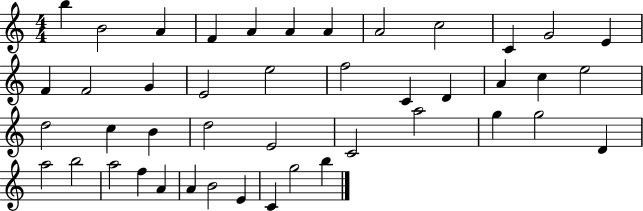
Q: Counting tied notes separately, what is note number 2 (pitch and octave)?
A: B4